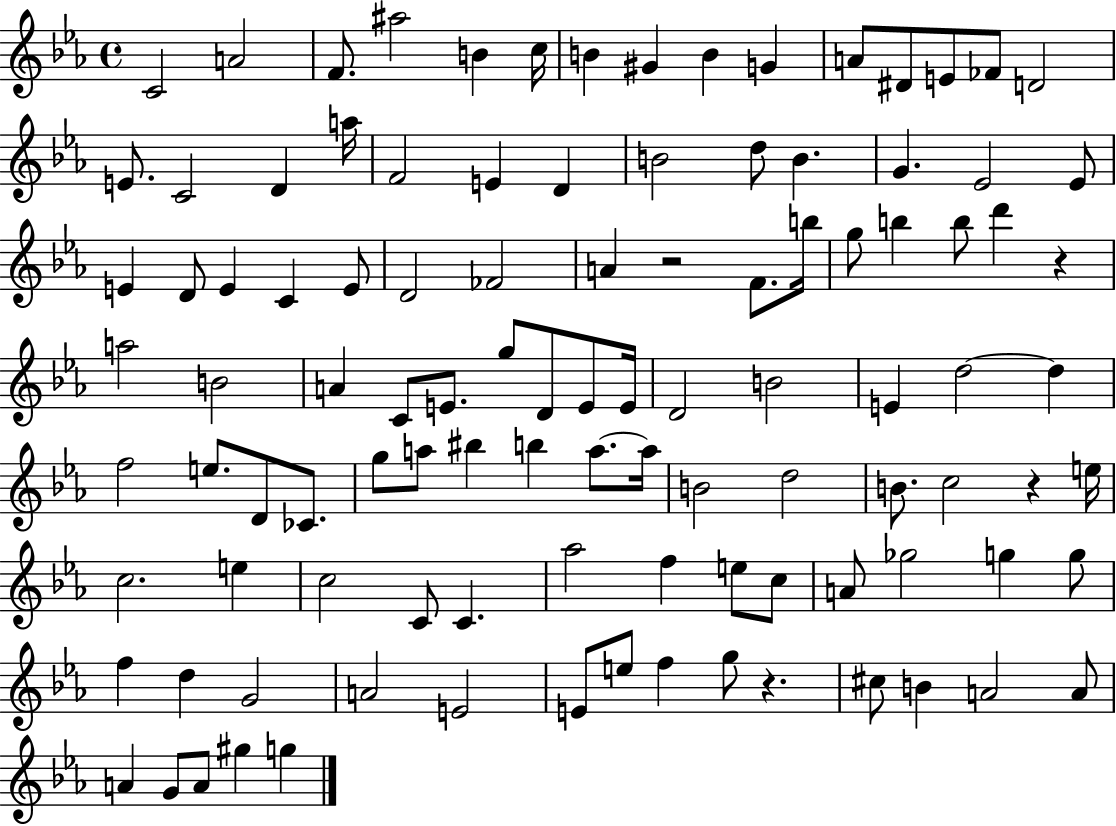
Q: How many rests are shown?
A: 4